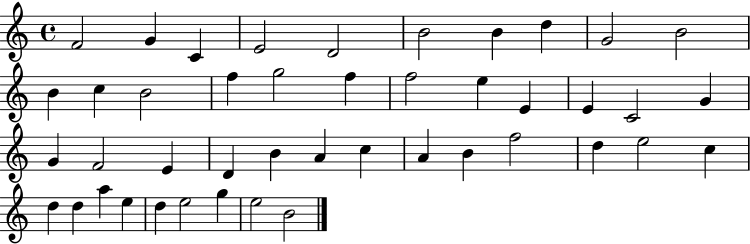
X:1
T:
M:C
L:1/8
K:C
F4 G2 C2 | E4 D4 | B4 B2 d2 | G4 B4 |
B2 c2 B4 | f2 g4 f2 | f4 e2 E2 | E2 C4 G2 |
G2 F4 E2 | D2 B2 A2 c2 | A2 B2 f4 | d2 e4 c2 |
d2 d2 a2 e2 | d2 e4 g2 | e4 B4 |]